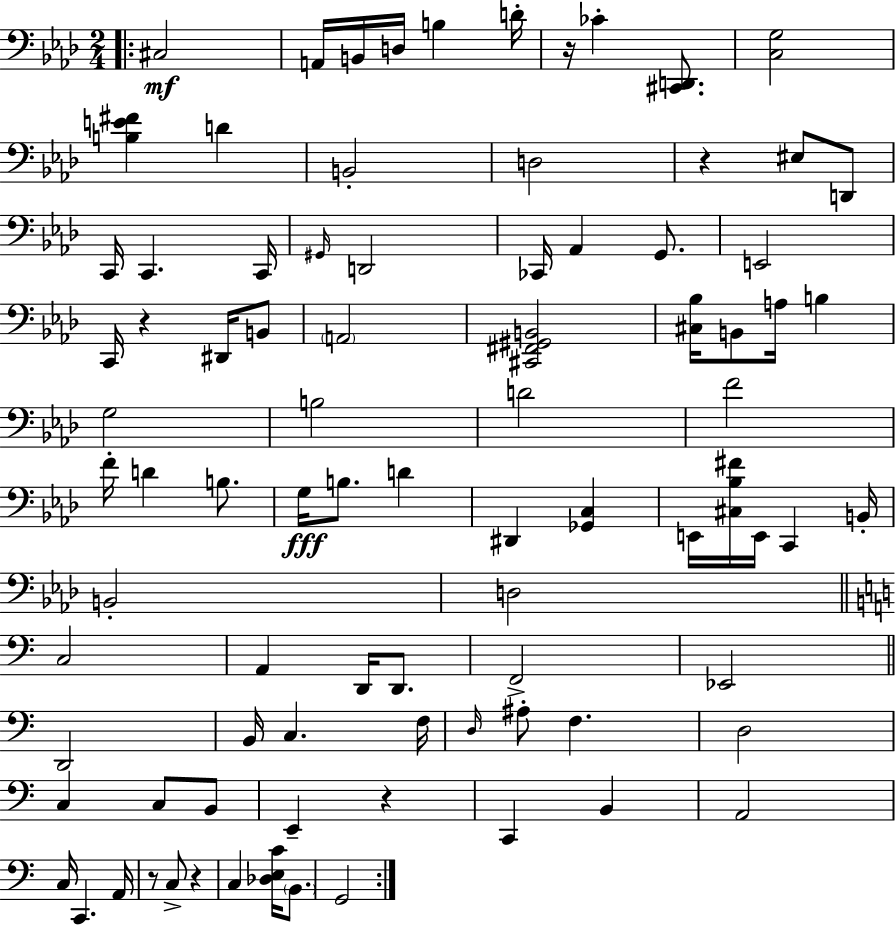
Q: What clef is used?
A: bass